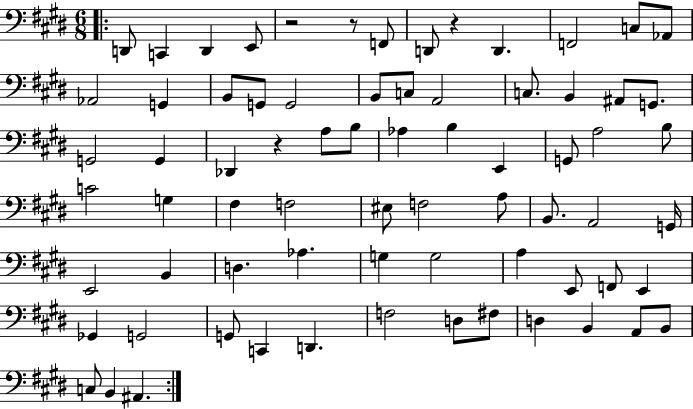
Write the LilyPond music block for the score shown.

{
  \clef bass
  \numericTimeSignature
  \time 6/8
  \key e \major
  \repeat volta 2 { \bar ".|:" d,8 c,4 d,4 e,8 | r2 r8 f,8 | d,8 r4 d,4. | f,2 c8 aes,8 | \break aes,2 g,4 | b,8 g,8 g,2 | b,8 c8 a,2 | c8. b,4 ais,8 g,8. | \break g,2 g,4 | des,4 r4 a8 b8 | aes4 b4 e,4 | g,8 a2 b8 | \break c'2 g4 | fis4 f2 | eis8 f2 a8 | b,8. a,2 g,16 | \break e,2 b,4 | d4. aes4. | g4 g2 | a4 e,8 f,8 e,4 | \break ges,4 g,2 | g,8 c,4 d,4. | f2 d8 fis8 | d4 b,4 a,8 b,8 | \break c8 b,4 ais,4. | }
}